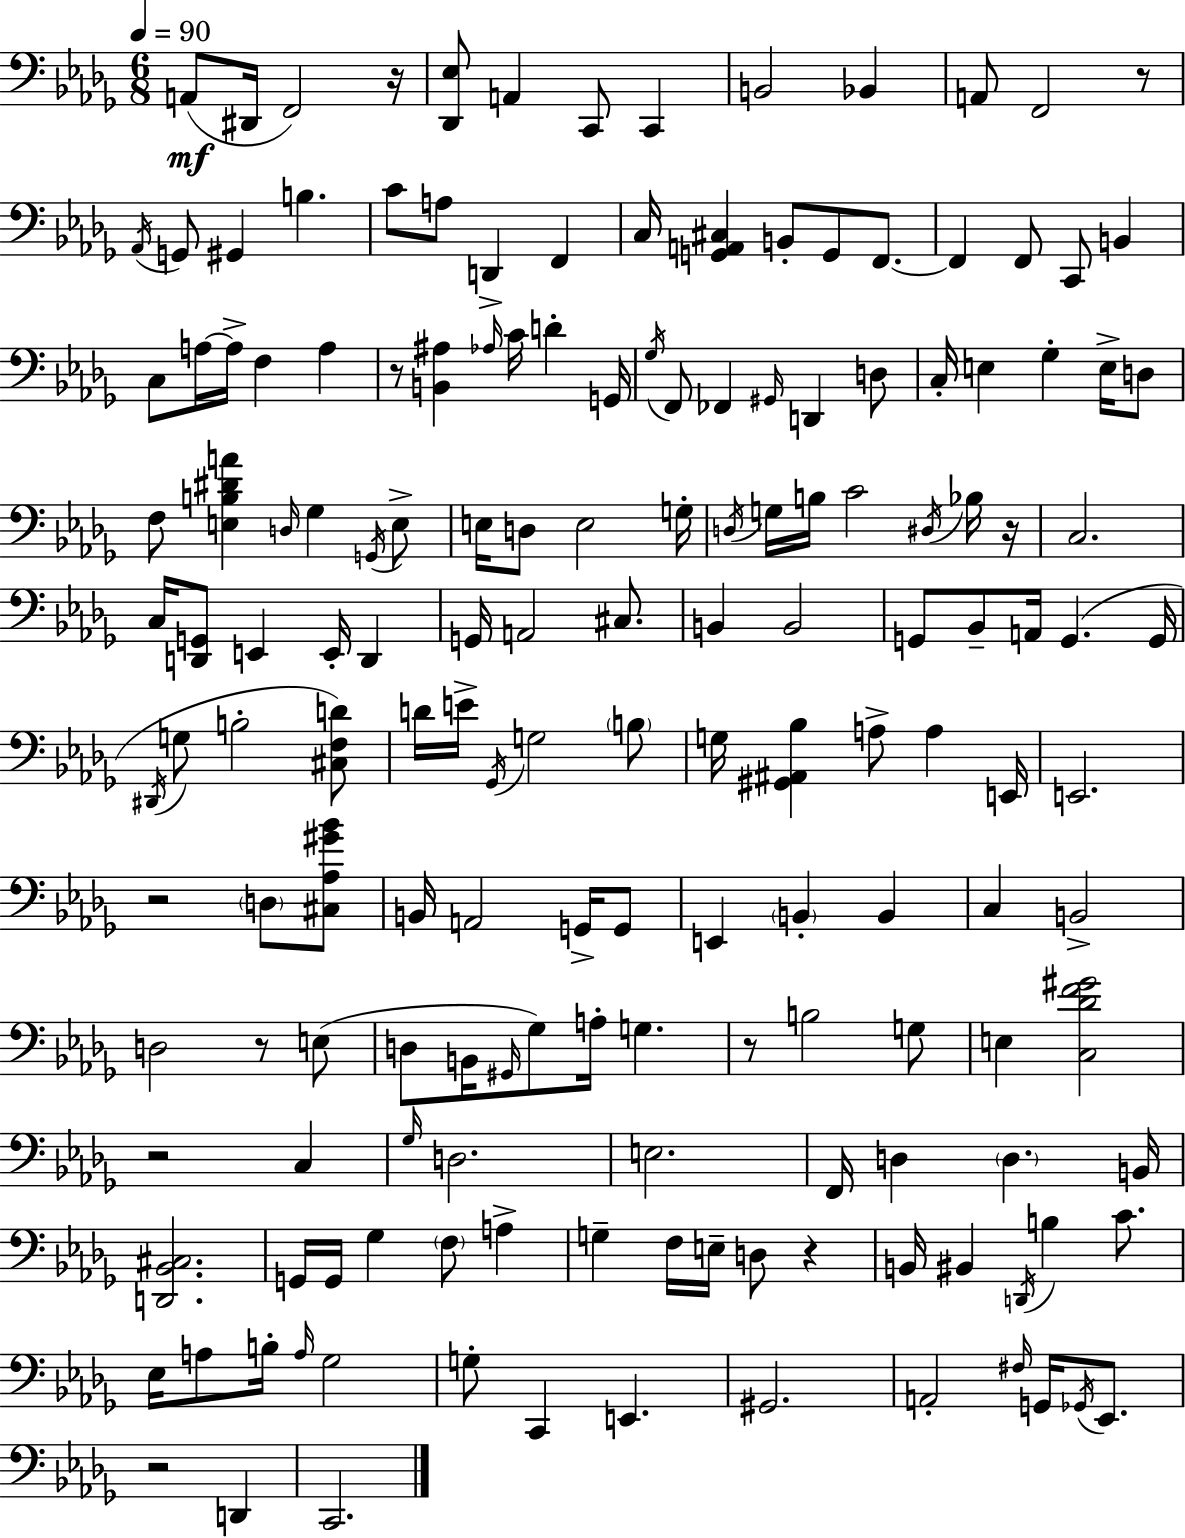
X:1
T:
M:6/8
L:1/8
Q:1/4=90
K:Bbm clef=bass
(!mf!=A,, ^D,,/2 F,,4) z/2 | [D,,E,] =A,,2 C,, C,,2 | =B,,4 _B,,2 | =A,, F,,4 z |
{/A,,/2} =G,, ^G,,2 =B,3 | C =A, !accent!=D,,2 F,,2 | C,/2 [=G,,=A,,^C,]2 .=B,, =G,, F,,3/2- | F,,2 F,, C,, =B,,2 |
C, =A,/2- !accent!=A,/2 F,2 =A,2 | z [=B,,^A,]2 {_A,/2} C/2 .=D2 =G,,/2 | {/G,/2} F,, _F,,2 {^G,,/2} =D,,2 =D, | .C,/2 =E,2 .G,2 !accent!=E,/2 =D, |
F, [=E,=B,^D=A]2 {=D,/2} G,2 {/=G,,/2} !accent!=E, | =E,/2 =D, =E,4 .=G,/2 | {/=D,/2} =G,/2 =B,/2 C4 {/^D,/2} _B,/2 z/2 | C,6 |
C,/2 [=D,,=G,,] =E,,2 .=E,,/2 =D,,2 | =G,,/2 =A,,4 ^C,3/2 | =B,,2 =B,,4 | =G,, !tenuto!B,, =A,,/2 (=G,,3 =G,,/2 |
{/^D,,/2} =G, .=B,4 [^C,F,=D]) | =D/2 !accent!=E/2 {/G,,/2} =G,4 =B, | =G,/2 [^G,,^A,,B,]2 !accent!=A, =A,2 =E,,/2 | =E,,6 |
z4 =D, [^C,A,^GB] | =B,,/2 =A,,4 !accent!=G,,/2 =G,, | =E,,2 .=B,,2 =B,,2 | C,2 !accent!=B,,4 |
=D,4 z (=E, | =D, =B,,/2 {^G,,/2} _G,) .=A,/2 =G,3 | z =B,4 =G, | =E,2 [C,DF^G]4 |
z4 C,2 | {G,/2} =D,6 | =E,6 | F,,/2 =D,2 =D,3 =B,,/2 |
[=D,,B,,^C,]6 | =G,,/2 =G,,/2 _G,2 F, !accent!=A,2 | !tenuto!=G,2 F,/2 !tenuto!=E,/2 =D, z2 | =B,,/2 ^B,,2 {/=D,,/2} =B,2 C3/2 |
E,/2 =A, .=B,/2 {=A,/2} G,4 | .=G, C,,2 =E,,3 | ^G,,6 | .=A,,4 {^F,/2} =G,,/2 {/_G,,/2} E,,3/2 |
z4 =D,,2 | C,,6 |]